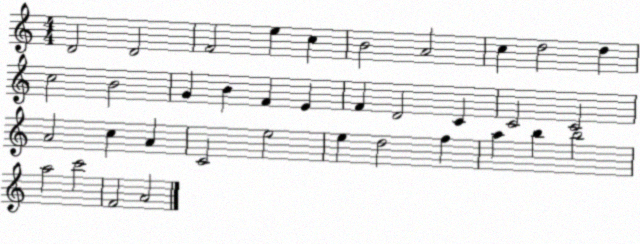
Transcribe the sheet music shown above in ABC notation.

X:1
T:
M:4/4
L:1/8
K:C
D4 D4 | F4 e2 c2 | B4 A4 | c2 d4 d2 |
c4 B4 | G2 B2 F2 E2 | F2 D4 C2 | C4 C4 |
A4 c2 A2 | C4 e4 | e2 d4 f2 | a2 b2 b4 |
a4 c'4 | F4 A4 |]